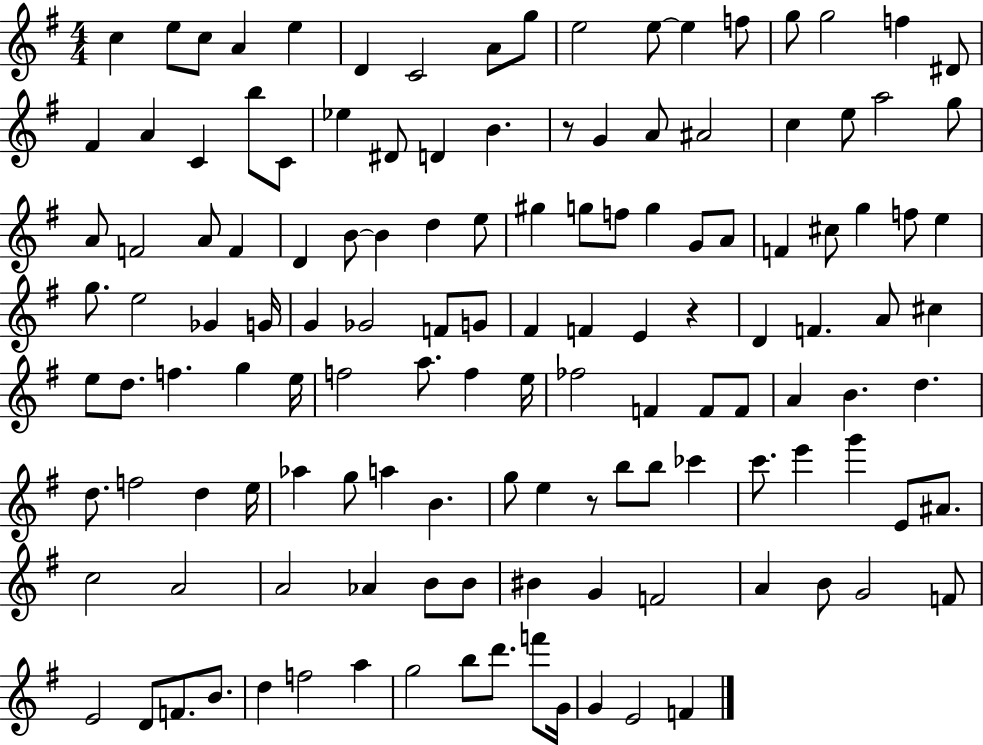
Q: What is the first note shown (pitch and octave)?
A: C5